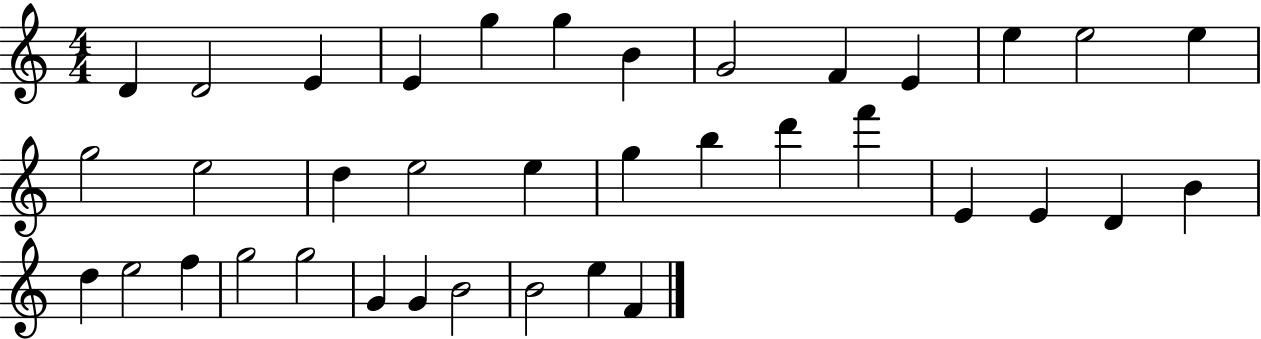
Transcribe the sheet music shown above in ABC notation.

X:1
T:
M:4/4
L:1/8
K:C
D2 D4 E2 | E2 g2 g2 B2 | G4 F2 E2 | e2 e4 e2 |
g4 e4 | d2 e4 e2 | g2 b2 d'2 f'2 | E2 E2 D2 B2 |
d2 e4 f2 | g4 g4 | G2 G2 B4 | B4 e2 F2 |]